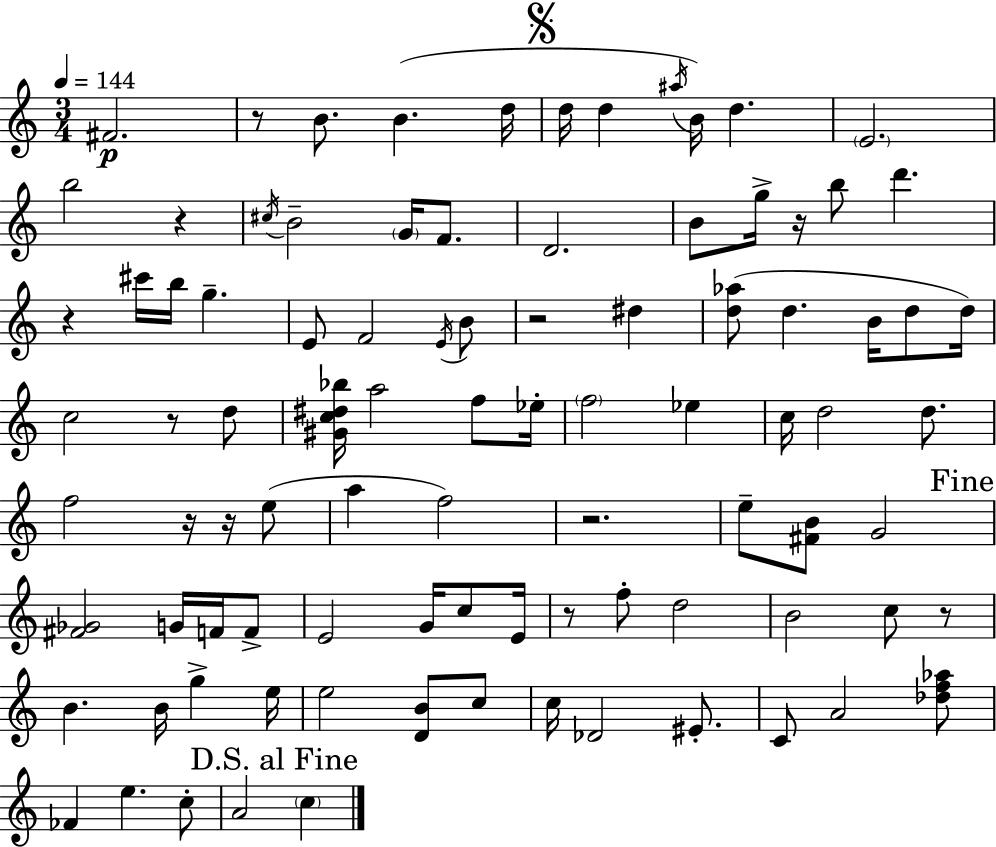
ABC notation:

X:1
T:
M:3/4
L:1/8
Q:1/4=144
K:Am
!p!^F6 | z B3/2 (B3 d/2 !segno!| d/2 d2 {/^a/2} B/2) d3 | E6 |
b4 z2 | {/^c/2} !tenuto!B4 G/2 F3/2 | D6 | B !accent!g/2 z/2 b d'3 |
z2 ^c'/2 b/2 !tenuto!g3 | E F4 {/E/2} B | z4 ^d2 | ([d_a] d3 B/2 d d/2) |
c4 z d | [^Gc^d_b]/2 a4 f ._e/2 | f4 _e2 | c/2 d4 d3/2 |
f4 z/2 z/2 (e | a2 f4) | z6 | !tenuto!e [^FB] G4 "^Fine"|
[^F_G]4 =G/2 =F/2 !accent!=F | E4 G/2 c E/2 | z .f d4 | B4 c z |
B3 B/2 !accent!g2 e/2 | e4 [DB] c | c/2 _D4 .^E3/2 | C A4 [_df_a] |
_F2 e3 .c | A4 c2 "^D.S. al Fine"|]